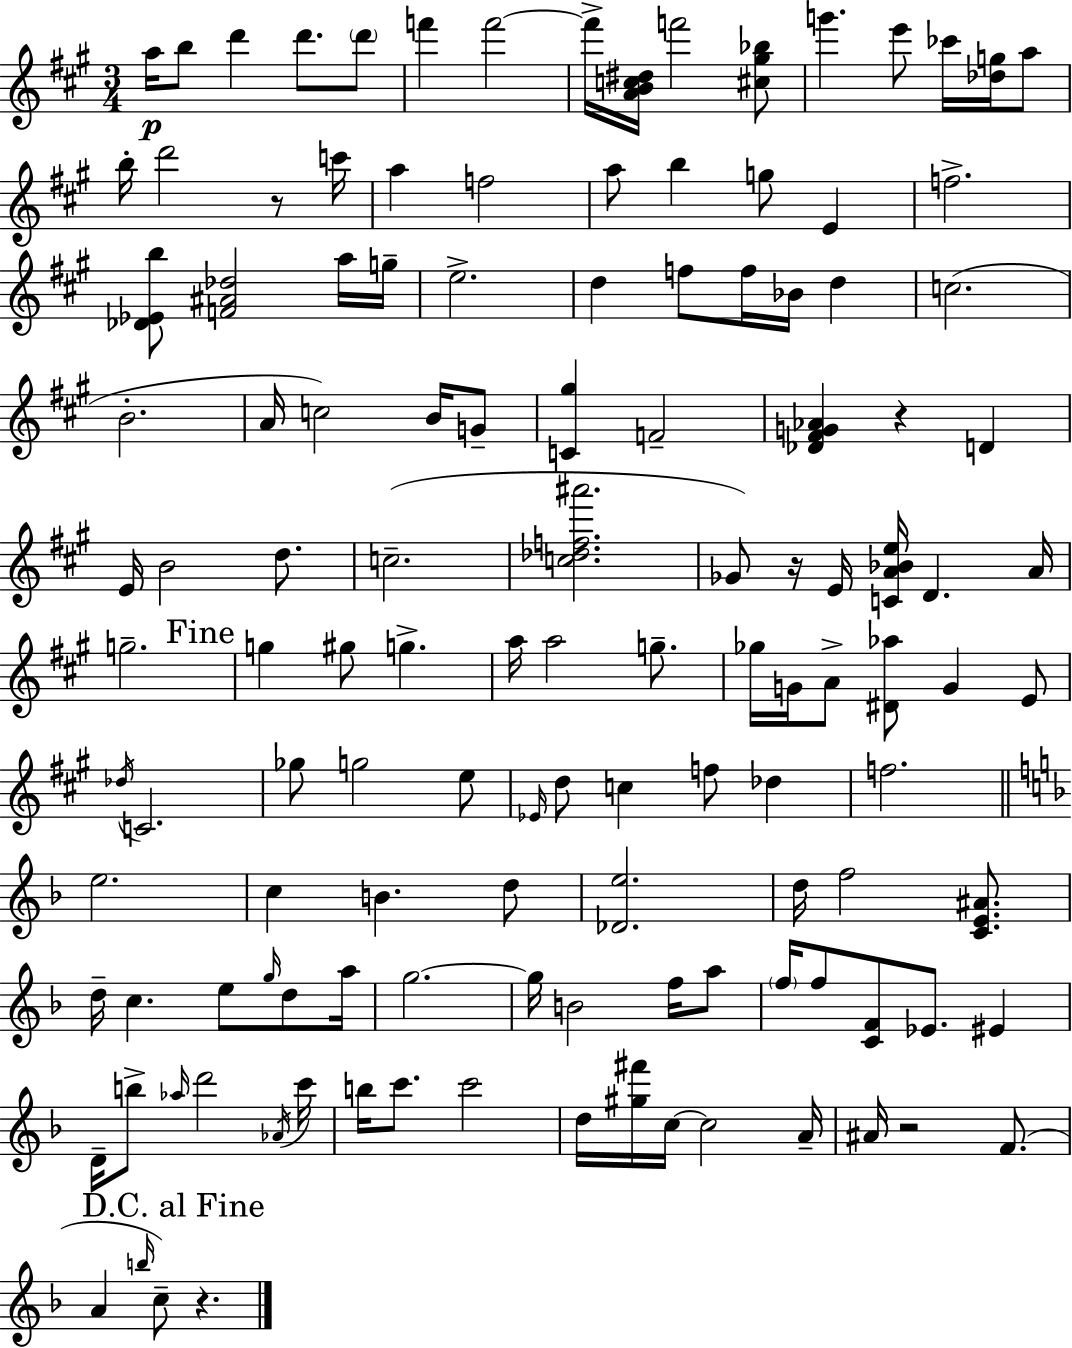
X:1
T:
M:3/4
L:1/8
K:A
!p!a/2 b d'2 d'3/2 d' | =f'2 =f'4- | !accent!=f'/2 [AB=c^d]/2 =f'4 [^cg_b] | =g'3 e' _c'/2 [_d=g]/2 a |
.b/2 d'4 z =c'/2 | a2 =f4 | a b2 =g E2 | !accent!=f6 |
[_D_Eb] [=F^A_d]4 =a/2 !tenuto!=g/2 | !accent!e6 | d2 =f =f/2 _B/2 d2 | (=c6 |
.B6 | A/2 =c4) B/2 !tenuto!=G | [=Cg]2 !tenuto!=F4 | [_DF=G_A]2 z2 =D2 |
E/2 B4 d3/2 | (!tenuto!=c6 | [=c_d=f^a']6 | _G) z/2 E/2 [=CA_Be]/2 D3 A/2 |
!tenuto!=g6 "^Fine"| =g2 ^g !accent!=g3 | a/2 a4 !tenuto!=g3/2 | _g/2 =G/2 !accent!A [^D_a] =G2 E |
{/_d/2} =C6 | _g =g4 e | {_E/2} d =c2 =f _d2 | =f6 ||
K:F
e6 | c2 =B3 d | [_De]6 | d/2 f4 [CE^A]3/2 |
!tenuto!d/2 c3 e {g/2} d a/2 | g6- | g/2 =B4 f/2 a | f/2 f [CF] _E3/2 ^E2 |
!tenuto!D/2 !accent!=b {_a/2} d'4 {/_A/2} c'/2 | =b/2 c'3/2 c'4 | d/2 [^g^f']/2 c/2- c4 !tenuto!A/2 | ^A/2 z4 (F3/2 |
A2 {=b/2} !tenuto!c) z3 "^D.C. al Fine"|]